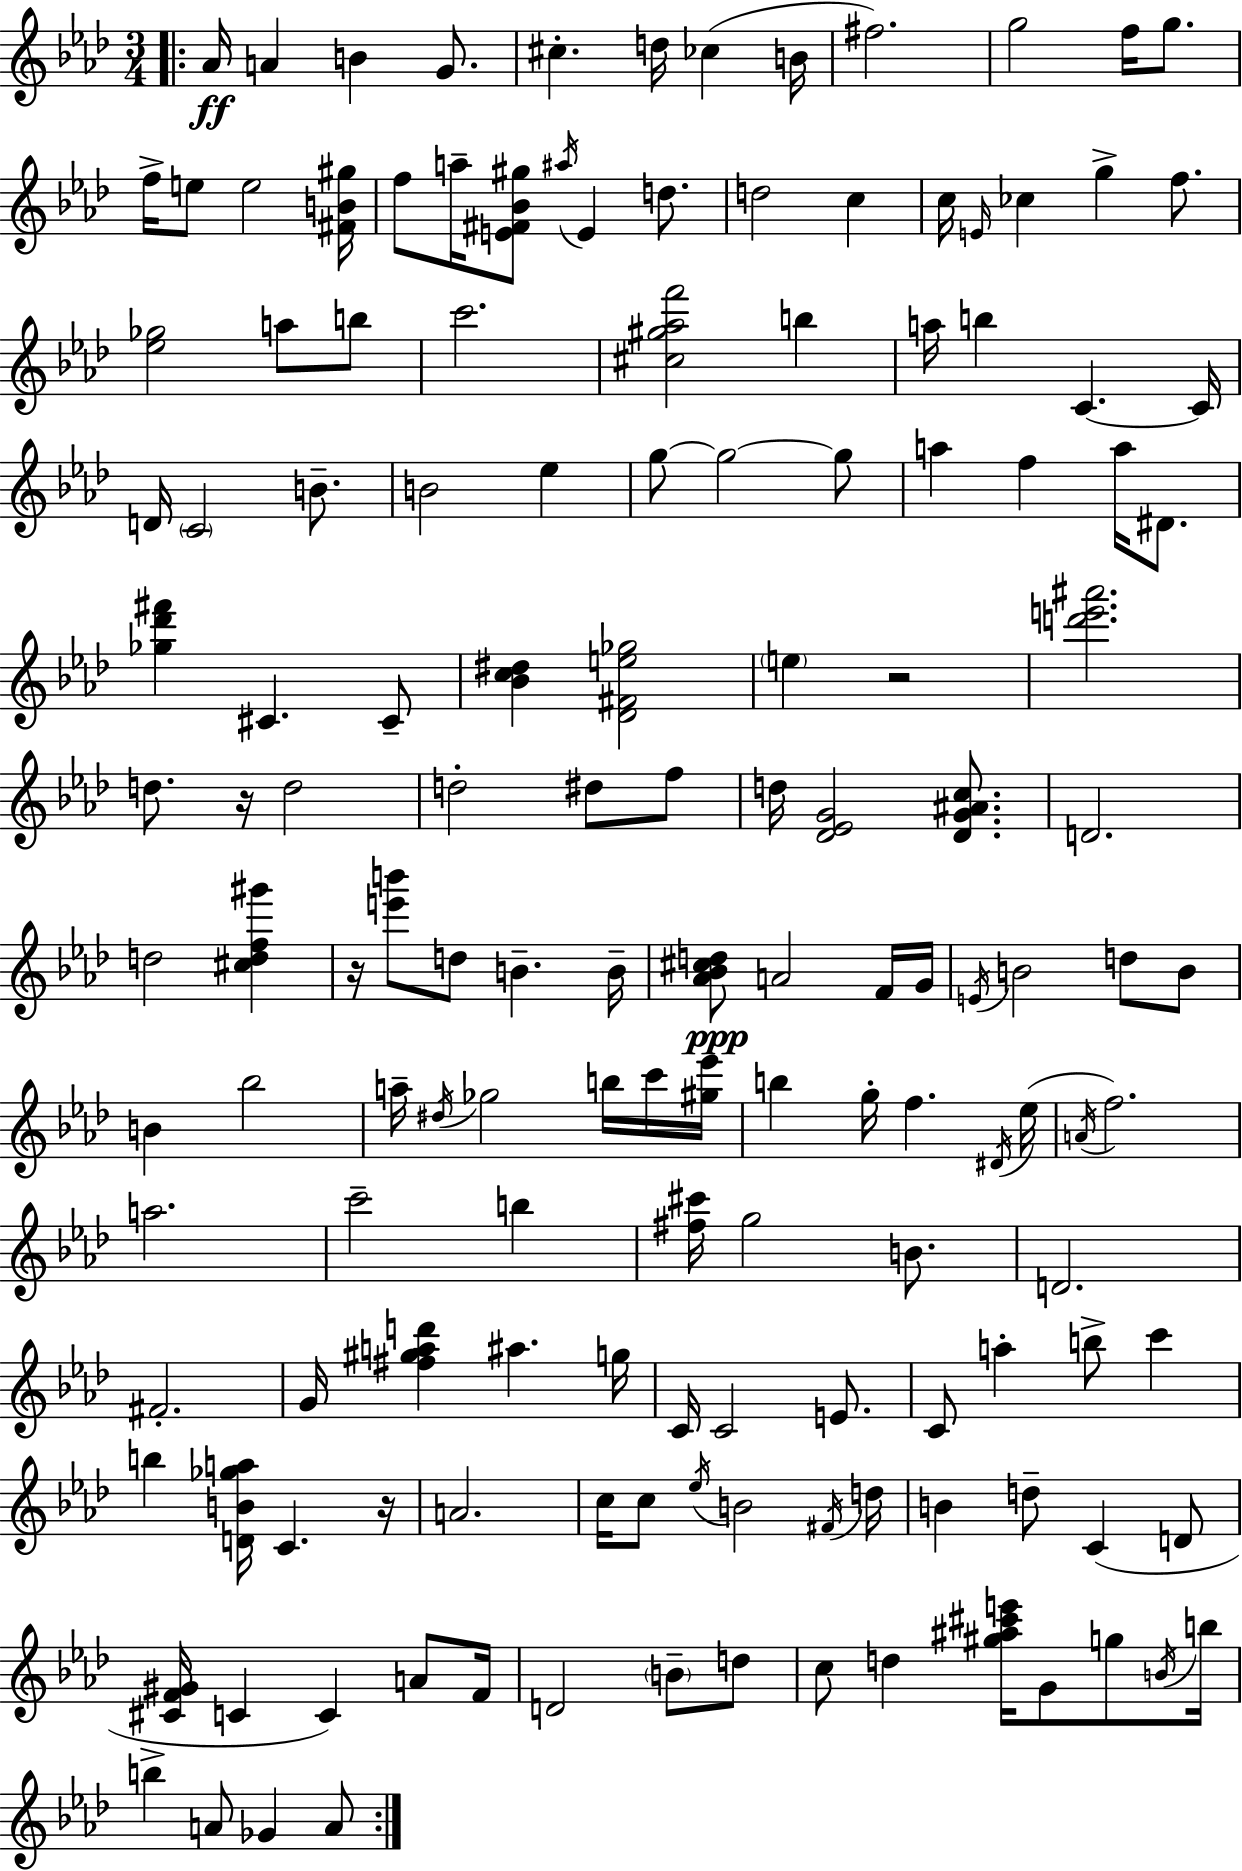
Ab4/s A4/q B4/q G4/e. C#5/q. D5/s Cb5/q B4/s F#5/h. G5/h F5/s G5/e. F5/s E5/e E5/h [F#4,B4,G#5]/s F5/e A5/s [E4,F#4,Bb4,G#5]/e {A#5/s} E4/q D5/e. D5/h C5/q C5/s {E4/s} Cb5/q G5/q F5/e. [Eb5,Gb5]/h A5/e B5/e C6/h. [C#5,G#5,Ab5,F6]/h B5/q A5/s B5/q C4/q. C4/s D4/s C4/h B4/e. B4/h Eb5/q G5/e G5/h G5/e A5/q F5/q A5/s D#4/e. [Gb5,Db6,F#6]/q C#4/q. C#4/e [Bb4,C5,D#5]/q [Db4,F#4,E5,Gb5]/h E5/q R/h [D6,E6,A#6]/h. D5/e. R/s D5/h D5/h D#5/e F5/e D5/s [Db4,Eb4,G4]/h [Db4,G4,A#4,C5]/e. D4/h. D5/h [C#5,D5,F5,G#6]/q R/s [E6,B6]/e D5/e B4/q. B4/s [Ab4,Bb4,C#5,D5]/e A4/h F4/s G4/s {E4/s} B4/h D5/e B4/e B4/q Bb5/h A5/s {D#5/s} Gb5/h B5/s C6/s [G#5,Eb6]/s B5/q G5/s F5/q. {D#4/s} Eb5/s {A4/s} F5/h. A5/h. C6/h B5/q [F#5,C#6]/s G5/h B4/e. D4/h. F#4/h. G4/s [F#5,G#5,A5,D6]/q A#5/q. G5/s C4/s C4/h E4/e. C4/e A5/q B5/e C6/q B5/q [D4,B4,Gb5,A5]/s C4/q. R/s A4/h. C5/s C5/e {Eb5/s} B4/h {F#4/s} D5/s B4/q D5/e C4/q D4/e [C#4,F4,G#4]/s C4/q C4/q A4/e F4/s D4/h B4/e D5/e C5/e D5/q [G#5,A#5,C#6,E6]/s G4/e G5/e {B4/s} B5/s B5/q A4/e Gb4/q A4/e